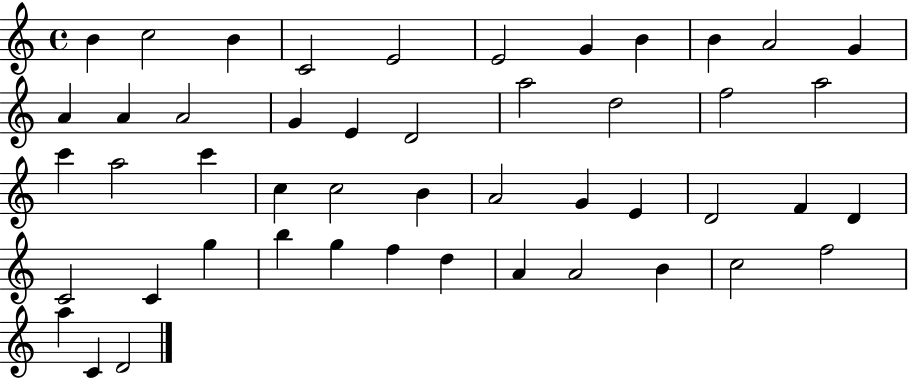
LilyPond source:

{
  \clef treble
  \time 4/4
  \defaultTimeSignature
  \key c \major
  b'4 c''2 b'4 | c'2 e'2 | e'2 g'4 b'4 | b'4 a'2 g'4 | \break a'4 a'4 a'2 | g'4 e'4 d'2 | a''2 d''2 | f''2 a''2 | \break c'''4 a''2 c'''4 | c''4 c''2 b'4 | a'2 g'4 e'4 | d'2 f'4 d'4 | \break c'2 c'4 g''4 | b''4 g''4 f''4 d''4 | a'4 a'2 b'4 | c''2 f''2 | \break a''4 c'4 d'2 | \bar "|."
}